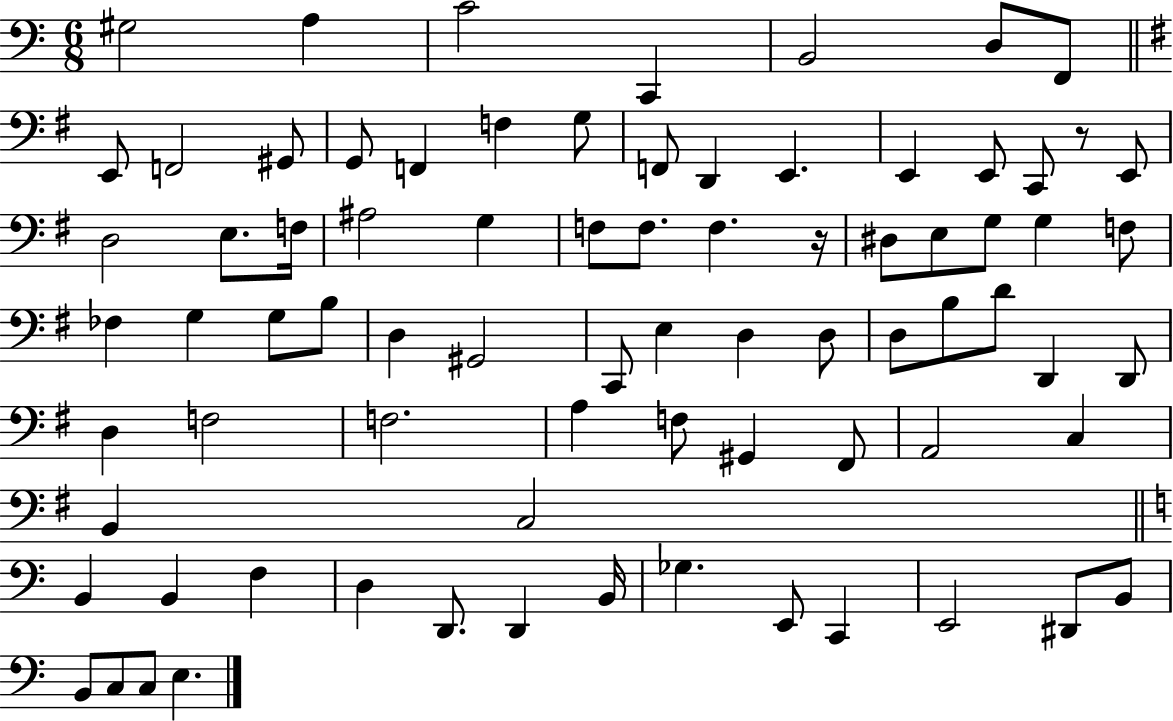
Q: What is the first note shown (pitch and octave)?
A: G#3